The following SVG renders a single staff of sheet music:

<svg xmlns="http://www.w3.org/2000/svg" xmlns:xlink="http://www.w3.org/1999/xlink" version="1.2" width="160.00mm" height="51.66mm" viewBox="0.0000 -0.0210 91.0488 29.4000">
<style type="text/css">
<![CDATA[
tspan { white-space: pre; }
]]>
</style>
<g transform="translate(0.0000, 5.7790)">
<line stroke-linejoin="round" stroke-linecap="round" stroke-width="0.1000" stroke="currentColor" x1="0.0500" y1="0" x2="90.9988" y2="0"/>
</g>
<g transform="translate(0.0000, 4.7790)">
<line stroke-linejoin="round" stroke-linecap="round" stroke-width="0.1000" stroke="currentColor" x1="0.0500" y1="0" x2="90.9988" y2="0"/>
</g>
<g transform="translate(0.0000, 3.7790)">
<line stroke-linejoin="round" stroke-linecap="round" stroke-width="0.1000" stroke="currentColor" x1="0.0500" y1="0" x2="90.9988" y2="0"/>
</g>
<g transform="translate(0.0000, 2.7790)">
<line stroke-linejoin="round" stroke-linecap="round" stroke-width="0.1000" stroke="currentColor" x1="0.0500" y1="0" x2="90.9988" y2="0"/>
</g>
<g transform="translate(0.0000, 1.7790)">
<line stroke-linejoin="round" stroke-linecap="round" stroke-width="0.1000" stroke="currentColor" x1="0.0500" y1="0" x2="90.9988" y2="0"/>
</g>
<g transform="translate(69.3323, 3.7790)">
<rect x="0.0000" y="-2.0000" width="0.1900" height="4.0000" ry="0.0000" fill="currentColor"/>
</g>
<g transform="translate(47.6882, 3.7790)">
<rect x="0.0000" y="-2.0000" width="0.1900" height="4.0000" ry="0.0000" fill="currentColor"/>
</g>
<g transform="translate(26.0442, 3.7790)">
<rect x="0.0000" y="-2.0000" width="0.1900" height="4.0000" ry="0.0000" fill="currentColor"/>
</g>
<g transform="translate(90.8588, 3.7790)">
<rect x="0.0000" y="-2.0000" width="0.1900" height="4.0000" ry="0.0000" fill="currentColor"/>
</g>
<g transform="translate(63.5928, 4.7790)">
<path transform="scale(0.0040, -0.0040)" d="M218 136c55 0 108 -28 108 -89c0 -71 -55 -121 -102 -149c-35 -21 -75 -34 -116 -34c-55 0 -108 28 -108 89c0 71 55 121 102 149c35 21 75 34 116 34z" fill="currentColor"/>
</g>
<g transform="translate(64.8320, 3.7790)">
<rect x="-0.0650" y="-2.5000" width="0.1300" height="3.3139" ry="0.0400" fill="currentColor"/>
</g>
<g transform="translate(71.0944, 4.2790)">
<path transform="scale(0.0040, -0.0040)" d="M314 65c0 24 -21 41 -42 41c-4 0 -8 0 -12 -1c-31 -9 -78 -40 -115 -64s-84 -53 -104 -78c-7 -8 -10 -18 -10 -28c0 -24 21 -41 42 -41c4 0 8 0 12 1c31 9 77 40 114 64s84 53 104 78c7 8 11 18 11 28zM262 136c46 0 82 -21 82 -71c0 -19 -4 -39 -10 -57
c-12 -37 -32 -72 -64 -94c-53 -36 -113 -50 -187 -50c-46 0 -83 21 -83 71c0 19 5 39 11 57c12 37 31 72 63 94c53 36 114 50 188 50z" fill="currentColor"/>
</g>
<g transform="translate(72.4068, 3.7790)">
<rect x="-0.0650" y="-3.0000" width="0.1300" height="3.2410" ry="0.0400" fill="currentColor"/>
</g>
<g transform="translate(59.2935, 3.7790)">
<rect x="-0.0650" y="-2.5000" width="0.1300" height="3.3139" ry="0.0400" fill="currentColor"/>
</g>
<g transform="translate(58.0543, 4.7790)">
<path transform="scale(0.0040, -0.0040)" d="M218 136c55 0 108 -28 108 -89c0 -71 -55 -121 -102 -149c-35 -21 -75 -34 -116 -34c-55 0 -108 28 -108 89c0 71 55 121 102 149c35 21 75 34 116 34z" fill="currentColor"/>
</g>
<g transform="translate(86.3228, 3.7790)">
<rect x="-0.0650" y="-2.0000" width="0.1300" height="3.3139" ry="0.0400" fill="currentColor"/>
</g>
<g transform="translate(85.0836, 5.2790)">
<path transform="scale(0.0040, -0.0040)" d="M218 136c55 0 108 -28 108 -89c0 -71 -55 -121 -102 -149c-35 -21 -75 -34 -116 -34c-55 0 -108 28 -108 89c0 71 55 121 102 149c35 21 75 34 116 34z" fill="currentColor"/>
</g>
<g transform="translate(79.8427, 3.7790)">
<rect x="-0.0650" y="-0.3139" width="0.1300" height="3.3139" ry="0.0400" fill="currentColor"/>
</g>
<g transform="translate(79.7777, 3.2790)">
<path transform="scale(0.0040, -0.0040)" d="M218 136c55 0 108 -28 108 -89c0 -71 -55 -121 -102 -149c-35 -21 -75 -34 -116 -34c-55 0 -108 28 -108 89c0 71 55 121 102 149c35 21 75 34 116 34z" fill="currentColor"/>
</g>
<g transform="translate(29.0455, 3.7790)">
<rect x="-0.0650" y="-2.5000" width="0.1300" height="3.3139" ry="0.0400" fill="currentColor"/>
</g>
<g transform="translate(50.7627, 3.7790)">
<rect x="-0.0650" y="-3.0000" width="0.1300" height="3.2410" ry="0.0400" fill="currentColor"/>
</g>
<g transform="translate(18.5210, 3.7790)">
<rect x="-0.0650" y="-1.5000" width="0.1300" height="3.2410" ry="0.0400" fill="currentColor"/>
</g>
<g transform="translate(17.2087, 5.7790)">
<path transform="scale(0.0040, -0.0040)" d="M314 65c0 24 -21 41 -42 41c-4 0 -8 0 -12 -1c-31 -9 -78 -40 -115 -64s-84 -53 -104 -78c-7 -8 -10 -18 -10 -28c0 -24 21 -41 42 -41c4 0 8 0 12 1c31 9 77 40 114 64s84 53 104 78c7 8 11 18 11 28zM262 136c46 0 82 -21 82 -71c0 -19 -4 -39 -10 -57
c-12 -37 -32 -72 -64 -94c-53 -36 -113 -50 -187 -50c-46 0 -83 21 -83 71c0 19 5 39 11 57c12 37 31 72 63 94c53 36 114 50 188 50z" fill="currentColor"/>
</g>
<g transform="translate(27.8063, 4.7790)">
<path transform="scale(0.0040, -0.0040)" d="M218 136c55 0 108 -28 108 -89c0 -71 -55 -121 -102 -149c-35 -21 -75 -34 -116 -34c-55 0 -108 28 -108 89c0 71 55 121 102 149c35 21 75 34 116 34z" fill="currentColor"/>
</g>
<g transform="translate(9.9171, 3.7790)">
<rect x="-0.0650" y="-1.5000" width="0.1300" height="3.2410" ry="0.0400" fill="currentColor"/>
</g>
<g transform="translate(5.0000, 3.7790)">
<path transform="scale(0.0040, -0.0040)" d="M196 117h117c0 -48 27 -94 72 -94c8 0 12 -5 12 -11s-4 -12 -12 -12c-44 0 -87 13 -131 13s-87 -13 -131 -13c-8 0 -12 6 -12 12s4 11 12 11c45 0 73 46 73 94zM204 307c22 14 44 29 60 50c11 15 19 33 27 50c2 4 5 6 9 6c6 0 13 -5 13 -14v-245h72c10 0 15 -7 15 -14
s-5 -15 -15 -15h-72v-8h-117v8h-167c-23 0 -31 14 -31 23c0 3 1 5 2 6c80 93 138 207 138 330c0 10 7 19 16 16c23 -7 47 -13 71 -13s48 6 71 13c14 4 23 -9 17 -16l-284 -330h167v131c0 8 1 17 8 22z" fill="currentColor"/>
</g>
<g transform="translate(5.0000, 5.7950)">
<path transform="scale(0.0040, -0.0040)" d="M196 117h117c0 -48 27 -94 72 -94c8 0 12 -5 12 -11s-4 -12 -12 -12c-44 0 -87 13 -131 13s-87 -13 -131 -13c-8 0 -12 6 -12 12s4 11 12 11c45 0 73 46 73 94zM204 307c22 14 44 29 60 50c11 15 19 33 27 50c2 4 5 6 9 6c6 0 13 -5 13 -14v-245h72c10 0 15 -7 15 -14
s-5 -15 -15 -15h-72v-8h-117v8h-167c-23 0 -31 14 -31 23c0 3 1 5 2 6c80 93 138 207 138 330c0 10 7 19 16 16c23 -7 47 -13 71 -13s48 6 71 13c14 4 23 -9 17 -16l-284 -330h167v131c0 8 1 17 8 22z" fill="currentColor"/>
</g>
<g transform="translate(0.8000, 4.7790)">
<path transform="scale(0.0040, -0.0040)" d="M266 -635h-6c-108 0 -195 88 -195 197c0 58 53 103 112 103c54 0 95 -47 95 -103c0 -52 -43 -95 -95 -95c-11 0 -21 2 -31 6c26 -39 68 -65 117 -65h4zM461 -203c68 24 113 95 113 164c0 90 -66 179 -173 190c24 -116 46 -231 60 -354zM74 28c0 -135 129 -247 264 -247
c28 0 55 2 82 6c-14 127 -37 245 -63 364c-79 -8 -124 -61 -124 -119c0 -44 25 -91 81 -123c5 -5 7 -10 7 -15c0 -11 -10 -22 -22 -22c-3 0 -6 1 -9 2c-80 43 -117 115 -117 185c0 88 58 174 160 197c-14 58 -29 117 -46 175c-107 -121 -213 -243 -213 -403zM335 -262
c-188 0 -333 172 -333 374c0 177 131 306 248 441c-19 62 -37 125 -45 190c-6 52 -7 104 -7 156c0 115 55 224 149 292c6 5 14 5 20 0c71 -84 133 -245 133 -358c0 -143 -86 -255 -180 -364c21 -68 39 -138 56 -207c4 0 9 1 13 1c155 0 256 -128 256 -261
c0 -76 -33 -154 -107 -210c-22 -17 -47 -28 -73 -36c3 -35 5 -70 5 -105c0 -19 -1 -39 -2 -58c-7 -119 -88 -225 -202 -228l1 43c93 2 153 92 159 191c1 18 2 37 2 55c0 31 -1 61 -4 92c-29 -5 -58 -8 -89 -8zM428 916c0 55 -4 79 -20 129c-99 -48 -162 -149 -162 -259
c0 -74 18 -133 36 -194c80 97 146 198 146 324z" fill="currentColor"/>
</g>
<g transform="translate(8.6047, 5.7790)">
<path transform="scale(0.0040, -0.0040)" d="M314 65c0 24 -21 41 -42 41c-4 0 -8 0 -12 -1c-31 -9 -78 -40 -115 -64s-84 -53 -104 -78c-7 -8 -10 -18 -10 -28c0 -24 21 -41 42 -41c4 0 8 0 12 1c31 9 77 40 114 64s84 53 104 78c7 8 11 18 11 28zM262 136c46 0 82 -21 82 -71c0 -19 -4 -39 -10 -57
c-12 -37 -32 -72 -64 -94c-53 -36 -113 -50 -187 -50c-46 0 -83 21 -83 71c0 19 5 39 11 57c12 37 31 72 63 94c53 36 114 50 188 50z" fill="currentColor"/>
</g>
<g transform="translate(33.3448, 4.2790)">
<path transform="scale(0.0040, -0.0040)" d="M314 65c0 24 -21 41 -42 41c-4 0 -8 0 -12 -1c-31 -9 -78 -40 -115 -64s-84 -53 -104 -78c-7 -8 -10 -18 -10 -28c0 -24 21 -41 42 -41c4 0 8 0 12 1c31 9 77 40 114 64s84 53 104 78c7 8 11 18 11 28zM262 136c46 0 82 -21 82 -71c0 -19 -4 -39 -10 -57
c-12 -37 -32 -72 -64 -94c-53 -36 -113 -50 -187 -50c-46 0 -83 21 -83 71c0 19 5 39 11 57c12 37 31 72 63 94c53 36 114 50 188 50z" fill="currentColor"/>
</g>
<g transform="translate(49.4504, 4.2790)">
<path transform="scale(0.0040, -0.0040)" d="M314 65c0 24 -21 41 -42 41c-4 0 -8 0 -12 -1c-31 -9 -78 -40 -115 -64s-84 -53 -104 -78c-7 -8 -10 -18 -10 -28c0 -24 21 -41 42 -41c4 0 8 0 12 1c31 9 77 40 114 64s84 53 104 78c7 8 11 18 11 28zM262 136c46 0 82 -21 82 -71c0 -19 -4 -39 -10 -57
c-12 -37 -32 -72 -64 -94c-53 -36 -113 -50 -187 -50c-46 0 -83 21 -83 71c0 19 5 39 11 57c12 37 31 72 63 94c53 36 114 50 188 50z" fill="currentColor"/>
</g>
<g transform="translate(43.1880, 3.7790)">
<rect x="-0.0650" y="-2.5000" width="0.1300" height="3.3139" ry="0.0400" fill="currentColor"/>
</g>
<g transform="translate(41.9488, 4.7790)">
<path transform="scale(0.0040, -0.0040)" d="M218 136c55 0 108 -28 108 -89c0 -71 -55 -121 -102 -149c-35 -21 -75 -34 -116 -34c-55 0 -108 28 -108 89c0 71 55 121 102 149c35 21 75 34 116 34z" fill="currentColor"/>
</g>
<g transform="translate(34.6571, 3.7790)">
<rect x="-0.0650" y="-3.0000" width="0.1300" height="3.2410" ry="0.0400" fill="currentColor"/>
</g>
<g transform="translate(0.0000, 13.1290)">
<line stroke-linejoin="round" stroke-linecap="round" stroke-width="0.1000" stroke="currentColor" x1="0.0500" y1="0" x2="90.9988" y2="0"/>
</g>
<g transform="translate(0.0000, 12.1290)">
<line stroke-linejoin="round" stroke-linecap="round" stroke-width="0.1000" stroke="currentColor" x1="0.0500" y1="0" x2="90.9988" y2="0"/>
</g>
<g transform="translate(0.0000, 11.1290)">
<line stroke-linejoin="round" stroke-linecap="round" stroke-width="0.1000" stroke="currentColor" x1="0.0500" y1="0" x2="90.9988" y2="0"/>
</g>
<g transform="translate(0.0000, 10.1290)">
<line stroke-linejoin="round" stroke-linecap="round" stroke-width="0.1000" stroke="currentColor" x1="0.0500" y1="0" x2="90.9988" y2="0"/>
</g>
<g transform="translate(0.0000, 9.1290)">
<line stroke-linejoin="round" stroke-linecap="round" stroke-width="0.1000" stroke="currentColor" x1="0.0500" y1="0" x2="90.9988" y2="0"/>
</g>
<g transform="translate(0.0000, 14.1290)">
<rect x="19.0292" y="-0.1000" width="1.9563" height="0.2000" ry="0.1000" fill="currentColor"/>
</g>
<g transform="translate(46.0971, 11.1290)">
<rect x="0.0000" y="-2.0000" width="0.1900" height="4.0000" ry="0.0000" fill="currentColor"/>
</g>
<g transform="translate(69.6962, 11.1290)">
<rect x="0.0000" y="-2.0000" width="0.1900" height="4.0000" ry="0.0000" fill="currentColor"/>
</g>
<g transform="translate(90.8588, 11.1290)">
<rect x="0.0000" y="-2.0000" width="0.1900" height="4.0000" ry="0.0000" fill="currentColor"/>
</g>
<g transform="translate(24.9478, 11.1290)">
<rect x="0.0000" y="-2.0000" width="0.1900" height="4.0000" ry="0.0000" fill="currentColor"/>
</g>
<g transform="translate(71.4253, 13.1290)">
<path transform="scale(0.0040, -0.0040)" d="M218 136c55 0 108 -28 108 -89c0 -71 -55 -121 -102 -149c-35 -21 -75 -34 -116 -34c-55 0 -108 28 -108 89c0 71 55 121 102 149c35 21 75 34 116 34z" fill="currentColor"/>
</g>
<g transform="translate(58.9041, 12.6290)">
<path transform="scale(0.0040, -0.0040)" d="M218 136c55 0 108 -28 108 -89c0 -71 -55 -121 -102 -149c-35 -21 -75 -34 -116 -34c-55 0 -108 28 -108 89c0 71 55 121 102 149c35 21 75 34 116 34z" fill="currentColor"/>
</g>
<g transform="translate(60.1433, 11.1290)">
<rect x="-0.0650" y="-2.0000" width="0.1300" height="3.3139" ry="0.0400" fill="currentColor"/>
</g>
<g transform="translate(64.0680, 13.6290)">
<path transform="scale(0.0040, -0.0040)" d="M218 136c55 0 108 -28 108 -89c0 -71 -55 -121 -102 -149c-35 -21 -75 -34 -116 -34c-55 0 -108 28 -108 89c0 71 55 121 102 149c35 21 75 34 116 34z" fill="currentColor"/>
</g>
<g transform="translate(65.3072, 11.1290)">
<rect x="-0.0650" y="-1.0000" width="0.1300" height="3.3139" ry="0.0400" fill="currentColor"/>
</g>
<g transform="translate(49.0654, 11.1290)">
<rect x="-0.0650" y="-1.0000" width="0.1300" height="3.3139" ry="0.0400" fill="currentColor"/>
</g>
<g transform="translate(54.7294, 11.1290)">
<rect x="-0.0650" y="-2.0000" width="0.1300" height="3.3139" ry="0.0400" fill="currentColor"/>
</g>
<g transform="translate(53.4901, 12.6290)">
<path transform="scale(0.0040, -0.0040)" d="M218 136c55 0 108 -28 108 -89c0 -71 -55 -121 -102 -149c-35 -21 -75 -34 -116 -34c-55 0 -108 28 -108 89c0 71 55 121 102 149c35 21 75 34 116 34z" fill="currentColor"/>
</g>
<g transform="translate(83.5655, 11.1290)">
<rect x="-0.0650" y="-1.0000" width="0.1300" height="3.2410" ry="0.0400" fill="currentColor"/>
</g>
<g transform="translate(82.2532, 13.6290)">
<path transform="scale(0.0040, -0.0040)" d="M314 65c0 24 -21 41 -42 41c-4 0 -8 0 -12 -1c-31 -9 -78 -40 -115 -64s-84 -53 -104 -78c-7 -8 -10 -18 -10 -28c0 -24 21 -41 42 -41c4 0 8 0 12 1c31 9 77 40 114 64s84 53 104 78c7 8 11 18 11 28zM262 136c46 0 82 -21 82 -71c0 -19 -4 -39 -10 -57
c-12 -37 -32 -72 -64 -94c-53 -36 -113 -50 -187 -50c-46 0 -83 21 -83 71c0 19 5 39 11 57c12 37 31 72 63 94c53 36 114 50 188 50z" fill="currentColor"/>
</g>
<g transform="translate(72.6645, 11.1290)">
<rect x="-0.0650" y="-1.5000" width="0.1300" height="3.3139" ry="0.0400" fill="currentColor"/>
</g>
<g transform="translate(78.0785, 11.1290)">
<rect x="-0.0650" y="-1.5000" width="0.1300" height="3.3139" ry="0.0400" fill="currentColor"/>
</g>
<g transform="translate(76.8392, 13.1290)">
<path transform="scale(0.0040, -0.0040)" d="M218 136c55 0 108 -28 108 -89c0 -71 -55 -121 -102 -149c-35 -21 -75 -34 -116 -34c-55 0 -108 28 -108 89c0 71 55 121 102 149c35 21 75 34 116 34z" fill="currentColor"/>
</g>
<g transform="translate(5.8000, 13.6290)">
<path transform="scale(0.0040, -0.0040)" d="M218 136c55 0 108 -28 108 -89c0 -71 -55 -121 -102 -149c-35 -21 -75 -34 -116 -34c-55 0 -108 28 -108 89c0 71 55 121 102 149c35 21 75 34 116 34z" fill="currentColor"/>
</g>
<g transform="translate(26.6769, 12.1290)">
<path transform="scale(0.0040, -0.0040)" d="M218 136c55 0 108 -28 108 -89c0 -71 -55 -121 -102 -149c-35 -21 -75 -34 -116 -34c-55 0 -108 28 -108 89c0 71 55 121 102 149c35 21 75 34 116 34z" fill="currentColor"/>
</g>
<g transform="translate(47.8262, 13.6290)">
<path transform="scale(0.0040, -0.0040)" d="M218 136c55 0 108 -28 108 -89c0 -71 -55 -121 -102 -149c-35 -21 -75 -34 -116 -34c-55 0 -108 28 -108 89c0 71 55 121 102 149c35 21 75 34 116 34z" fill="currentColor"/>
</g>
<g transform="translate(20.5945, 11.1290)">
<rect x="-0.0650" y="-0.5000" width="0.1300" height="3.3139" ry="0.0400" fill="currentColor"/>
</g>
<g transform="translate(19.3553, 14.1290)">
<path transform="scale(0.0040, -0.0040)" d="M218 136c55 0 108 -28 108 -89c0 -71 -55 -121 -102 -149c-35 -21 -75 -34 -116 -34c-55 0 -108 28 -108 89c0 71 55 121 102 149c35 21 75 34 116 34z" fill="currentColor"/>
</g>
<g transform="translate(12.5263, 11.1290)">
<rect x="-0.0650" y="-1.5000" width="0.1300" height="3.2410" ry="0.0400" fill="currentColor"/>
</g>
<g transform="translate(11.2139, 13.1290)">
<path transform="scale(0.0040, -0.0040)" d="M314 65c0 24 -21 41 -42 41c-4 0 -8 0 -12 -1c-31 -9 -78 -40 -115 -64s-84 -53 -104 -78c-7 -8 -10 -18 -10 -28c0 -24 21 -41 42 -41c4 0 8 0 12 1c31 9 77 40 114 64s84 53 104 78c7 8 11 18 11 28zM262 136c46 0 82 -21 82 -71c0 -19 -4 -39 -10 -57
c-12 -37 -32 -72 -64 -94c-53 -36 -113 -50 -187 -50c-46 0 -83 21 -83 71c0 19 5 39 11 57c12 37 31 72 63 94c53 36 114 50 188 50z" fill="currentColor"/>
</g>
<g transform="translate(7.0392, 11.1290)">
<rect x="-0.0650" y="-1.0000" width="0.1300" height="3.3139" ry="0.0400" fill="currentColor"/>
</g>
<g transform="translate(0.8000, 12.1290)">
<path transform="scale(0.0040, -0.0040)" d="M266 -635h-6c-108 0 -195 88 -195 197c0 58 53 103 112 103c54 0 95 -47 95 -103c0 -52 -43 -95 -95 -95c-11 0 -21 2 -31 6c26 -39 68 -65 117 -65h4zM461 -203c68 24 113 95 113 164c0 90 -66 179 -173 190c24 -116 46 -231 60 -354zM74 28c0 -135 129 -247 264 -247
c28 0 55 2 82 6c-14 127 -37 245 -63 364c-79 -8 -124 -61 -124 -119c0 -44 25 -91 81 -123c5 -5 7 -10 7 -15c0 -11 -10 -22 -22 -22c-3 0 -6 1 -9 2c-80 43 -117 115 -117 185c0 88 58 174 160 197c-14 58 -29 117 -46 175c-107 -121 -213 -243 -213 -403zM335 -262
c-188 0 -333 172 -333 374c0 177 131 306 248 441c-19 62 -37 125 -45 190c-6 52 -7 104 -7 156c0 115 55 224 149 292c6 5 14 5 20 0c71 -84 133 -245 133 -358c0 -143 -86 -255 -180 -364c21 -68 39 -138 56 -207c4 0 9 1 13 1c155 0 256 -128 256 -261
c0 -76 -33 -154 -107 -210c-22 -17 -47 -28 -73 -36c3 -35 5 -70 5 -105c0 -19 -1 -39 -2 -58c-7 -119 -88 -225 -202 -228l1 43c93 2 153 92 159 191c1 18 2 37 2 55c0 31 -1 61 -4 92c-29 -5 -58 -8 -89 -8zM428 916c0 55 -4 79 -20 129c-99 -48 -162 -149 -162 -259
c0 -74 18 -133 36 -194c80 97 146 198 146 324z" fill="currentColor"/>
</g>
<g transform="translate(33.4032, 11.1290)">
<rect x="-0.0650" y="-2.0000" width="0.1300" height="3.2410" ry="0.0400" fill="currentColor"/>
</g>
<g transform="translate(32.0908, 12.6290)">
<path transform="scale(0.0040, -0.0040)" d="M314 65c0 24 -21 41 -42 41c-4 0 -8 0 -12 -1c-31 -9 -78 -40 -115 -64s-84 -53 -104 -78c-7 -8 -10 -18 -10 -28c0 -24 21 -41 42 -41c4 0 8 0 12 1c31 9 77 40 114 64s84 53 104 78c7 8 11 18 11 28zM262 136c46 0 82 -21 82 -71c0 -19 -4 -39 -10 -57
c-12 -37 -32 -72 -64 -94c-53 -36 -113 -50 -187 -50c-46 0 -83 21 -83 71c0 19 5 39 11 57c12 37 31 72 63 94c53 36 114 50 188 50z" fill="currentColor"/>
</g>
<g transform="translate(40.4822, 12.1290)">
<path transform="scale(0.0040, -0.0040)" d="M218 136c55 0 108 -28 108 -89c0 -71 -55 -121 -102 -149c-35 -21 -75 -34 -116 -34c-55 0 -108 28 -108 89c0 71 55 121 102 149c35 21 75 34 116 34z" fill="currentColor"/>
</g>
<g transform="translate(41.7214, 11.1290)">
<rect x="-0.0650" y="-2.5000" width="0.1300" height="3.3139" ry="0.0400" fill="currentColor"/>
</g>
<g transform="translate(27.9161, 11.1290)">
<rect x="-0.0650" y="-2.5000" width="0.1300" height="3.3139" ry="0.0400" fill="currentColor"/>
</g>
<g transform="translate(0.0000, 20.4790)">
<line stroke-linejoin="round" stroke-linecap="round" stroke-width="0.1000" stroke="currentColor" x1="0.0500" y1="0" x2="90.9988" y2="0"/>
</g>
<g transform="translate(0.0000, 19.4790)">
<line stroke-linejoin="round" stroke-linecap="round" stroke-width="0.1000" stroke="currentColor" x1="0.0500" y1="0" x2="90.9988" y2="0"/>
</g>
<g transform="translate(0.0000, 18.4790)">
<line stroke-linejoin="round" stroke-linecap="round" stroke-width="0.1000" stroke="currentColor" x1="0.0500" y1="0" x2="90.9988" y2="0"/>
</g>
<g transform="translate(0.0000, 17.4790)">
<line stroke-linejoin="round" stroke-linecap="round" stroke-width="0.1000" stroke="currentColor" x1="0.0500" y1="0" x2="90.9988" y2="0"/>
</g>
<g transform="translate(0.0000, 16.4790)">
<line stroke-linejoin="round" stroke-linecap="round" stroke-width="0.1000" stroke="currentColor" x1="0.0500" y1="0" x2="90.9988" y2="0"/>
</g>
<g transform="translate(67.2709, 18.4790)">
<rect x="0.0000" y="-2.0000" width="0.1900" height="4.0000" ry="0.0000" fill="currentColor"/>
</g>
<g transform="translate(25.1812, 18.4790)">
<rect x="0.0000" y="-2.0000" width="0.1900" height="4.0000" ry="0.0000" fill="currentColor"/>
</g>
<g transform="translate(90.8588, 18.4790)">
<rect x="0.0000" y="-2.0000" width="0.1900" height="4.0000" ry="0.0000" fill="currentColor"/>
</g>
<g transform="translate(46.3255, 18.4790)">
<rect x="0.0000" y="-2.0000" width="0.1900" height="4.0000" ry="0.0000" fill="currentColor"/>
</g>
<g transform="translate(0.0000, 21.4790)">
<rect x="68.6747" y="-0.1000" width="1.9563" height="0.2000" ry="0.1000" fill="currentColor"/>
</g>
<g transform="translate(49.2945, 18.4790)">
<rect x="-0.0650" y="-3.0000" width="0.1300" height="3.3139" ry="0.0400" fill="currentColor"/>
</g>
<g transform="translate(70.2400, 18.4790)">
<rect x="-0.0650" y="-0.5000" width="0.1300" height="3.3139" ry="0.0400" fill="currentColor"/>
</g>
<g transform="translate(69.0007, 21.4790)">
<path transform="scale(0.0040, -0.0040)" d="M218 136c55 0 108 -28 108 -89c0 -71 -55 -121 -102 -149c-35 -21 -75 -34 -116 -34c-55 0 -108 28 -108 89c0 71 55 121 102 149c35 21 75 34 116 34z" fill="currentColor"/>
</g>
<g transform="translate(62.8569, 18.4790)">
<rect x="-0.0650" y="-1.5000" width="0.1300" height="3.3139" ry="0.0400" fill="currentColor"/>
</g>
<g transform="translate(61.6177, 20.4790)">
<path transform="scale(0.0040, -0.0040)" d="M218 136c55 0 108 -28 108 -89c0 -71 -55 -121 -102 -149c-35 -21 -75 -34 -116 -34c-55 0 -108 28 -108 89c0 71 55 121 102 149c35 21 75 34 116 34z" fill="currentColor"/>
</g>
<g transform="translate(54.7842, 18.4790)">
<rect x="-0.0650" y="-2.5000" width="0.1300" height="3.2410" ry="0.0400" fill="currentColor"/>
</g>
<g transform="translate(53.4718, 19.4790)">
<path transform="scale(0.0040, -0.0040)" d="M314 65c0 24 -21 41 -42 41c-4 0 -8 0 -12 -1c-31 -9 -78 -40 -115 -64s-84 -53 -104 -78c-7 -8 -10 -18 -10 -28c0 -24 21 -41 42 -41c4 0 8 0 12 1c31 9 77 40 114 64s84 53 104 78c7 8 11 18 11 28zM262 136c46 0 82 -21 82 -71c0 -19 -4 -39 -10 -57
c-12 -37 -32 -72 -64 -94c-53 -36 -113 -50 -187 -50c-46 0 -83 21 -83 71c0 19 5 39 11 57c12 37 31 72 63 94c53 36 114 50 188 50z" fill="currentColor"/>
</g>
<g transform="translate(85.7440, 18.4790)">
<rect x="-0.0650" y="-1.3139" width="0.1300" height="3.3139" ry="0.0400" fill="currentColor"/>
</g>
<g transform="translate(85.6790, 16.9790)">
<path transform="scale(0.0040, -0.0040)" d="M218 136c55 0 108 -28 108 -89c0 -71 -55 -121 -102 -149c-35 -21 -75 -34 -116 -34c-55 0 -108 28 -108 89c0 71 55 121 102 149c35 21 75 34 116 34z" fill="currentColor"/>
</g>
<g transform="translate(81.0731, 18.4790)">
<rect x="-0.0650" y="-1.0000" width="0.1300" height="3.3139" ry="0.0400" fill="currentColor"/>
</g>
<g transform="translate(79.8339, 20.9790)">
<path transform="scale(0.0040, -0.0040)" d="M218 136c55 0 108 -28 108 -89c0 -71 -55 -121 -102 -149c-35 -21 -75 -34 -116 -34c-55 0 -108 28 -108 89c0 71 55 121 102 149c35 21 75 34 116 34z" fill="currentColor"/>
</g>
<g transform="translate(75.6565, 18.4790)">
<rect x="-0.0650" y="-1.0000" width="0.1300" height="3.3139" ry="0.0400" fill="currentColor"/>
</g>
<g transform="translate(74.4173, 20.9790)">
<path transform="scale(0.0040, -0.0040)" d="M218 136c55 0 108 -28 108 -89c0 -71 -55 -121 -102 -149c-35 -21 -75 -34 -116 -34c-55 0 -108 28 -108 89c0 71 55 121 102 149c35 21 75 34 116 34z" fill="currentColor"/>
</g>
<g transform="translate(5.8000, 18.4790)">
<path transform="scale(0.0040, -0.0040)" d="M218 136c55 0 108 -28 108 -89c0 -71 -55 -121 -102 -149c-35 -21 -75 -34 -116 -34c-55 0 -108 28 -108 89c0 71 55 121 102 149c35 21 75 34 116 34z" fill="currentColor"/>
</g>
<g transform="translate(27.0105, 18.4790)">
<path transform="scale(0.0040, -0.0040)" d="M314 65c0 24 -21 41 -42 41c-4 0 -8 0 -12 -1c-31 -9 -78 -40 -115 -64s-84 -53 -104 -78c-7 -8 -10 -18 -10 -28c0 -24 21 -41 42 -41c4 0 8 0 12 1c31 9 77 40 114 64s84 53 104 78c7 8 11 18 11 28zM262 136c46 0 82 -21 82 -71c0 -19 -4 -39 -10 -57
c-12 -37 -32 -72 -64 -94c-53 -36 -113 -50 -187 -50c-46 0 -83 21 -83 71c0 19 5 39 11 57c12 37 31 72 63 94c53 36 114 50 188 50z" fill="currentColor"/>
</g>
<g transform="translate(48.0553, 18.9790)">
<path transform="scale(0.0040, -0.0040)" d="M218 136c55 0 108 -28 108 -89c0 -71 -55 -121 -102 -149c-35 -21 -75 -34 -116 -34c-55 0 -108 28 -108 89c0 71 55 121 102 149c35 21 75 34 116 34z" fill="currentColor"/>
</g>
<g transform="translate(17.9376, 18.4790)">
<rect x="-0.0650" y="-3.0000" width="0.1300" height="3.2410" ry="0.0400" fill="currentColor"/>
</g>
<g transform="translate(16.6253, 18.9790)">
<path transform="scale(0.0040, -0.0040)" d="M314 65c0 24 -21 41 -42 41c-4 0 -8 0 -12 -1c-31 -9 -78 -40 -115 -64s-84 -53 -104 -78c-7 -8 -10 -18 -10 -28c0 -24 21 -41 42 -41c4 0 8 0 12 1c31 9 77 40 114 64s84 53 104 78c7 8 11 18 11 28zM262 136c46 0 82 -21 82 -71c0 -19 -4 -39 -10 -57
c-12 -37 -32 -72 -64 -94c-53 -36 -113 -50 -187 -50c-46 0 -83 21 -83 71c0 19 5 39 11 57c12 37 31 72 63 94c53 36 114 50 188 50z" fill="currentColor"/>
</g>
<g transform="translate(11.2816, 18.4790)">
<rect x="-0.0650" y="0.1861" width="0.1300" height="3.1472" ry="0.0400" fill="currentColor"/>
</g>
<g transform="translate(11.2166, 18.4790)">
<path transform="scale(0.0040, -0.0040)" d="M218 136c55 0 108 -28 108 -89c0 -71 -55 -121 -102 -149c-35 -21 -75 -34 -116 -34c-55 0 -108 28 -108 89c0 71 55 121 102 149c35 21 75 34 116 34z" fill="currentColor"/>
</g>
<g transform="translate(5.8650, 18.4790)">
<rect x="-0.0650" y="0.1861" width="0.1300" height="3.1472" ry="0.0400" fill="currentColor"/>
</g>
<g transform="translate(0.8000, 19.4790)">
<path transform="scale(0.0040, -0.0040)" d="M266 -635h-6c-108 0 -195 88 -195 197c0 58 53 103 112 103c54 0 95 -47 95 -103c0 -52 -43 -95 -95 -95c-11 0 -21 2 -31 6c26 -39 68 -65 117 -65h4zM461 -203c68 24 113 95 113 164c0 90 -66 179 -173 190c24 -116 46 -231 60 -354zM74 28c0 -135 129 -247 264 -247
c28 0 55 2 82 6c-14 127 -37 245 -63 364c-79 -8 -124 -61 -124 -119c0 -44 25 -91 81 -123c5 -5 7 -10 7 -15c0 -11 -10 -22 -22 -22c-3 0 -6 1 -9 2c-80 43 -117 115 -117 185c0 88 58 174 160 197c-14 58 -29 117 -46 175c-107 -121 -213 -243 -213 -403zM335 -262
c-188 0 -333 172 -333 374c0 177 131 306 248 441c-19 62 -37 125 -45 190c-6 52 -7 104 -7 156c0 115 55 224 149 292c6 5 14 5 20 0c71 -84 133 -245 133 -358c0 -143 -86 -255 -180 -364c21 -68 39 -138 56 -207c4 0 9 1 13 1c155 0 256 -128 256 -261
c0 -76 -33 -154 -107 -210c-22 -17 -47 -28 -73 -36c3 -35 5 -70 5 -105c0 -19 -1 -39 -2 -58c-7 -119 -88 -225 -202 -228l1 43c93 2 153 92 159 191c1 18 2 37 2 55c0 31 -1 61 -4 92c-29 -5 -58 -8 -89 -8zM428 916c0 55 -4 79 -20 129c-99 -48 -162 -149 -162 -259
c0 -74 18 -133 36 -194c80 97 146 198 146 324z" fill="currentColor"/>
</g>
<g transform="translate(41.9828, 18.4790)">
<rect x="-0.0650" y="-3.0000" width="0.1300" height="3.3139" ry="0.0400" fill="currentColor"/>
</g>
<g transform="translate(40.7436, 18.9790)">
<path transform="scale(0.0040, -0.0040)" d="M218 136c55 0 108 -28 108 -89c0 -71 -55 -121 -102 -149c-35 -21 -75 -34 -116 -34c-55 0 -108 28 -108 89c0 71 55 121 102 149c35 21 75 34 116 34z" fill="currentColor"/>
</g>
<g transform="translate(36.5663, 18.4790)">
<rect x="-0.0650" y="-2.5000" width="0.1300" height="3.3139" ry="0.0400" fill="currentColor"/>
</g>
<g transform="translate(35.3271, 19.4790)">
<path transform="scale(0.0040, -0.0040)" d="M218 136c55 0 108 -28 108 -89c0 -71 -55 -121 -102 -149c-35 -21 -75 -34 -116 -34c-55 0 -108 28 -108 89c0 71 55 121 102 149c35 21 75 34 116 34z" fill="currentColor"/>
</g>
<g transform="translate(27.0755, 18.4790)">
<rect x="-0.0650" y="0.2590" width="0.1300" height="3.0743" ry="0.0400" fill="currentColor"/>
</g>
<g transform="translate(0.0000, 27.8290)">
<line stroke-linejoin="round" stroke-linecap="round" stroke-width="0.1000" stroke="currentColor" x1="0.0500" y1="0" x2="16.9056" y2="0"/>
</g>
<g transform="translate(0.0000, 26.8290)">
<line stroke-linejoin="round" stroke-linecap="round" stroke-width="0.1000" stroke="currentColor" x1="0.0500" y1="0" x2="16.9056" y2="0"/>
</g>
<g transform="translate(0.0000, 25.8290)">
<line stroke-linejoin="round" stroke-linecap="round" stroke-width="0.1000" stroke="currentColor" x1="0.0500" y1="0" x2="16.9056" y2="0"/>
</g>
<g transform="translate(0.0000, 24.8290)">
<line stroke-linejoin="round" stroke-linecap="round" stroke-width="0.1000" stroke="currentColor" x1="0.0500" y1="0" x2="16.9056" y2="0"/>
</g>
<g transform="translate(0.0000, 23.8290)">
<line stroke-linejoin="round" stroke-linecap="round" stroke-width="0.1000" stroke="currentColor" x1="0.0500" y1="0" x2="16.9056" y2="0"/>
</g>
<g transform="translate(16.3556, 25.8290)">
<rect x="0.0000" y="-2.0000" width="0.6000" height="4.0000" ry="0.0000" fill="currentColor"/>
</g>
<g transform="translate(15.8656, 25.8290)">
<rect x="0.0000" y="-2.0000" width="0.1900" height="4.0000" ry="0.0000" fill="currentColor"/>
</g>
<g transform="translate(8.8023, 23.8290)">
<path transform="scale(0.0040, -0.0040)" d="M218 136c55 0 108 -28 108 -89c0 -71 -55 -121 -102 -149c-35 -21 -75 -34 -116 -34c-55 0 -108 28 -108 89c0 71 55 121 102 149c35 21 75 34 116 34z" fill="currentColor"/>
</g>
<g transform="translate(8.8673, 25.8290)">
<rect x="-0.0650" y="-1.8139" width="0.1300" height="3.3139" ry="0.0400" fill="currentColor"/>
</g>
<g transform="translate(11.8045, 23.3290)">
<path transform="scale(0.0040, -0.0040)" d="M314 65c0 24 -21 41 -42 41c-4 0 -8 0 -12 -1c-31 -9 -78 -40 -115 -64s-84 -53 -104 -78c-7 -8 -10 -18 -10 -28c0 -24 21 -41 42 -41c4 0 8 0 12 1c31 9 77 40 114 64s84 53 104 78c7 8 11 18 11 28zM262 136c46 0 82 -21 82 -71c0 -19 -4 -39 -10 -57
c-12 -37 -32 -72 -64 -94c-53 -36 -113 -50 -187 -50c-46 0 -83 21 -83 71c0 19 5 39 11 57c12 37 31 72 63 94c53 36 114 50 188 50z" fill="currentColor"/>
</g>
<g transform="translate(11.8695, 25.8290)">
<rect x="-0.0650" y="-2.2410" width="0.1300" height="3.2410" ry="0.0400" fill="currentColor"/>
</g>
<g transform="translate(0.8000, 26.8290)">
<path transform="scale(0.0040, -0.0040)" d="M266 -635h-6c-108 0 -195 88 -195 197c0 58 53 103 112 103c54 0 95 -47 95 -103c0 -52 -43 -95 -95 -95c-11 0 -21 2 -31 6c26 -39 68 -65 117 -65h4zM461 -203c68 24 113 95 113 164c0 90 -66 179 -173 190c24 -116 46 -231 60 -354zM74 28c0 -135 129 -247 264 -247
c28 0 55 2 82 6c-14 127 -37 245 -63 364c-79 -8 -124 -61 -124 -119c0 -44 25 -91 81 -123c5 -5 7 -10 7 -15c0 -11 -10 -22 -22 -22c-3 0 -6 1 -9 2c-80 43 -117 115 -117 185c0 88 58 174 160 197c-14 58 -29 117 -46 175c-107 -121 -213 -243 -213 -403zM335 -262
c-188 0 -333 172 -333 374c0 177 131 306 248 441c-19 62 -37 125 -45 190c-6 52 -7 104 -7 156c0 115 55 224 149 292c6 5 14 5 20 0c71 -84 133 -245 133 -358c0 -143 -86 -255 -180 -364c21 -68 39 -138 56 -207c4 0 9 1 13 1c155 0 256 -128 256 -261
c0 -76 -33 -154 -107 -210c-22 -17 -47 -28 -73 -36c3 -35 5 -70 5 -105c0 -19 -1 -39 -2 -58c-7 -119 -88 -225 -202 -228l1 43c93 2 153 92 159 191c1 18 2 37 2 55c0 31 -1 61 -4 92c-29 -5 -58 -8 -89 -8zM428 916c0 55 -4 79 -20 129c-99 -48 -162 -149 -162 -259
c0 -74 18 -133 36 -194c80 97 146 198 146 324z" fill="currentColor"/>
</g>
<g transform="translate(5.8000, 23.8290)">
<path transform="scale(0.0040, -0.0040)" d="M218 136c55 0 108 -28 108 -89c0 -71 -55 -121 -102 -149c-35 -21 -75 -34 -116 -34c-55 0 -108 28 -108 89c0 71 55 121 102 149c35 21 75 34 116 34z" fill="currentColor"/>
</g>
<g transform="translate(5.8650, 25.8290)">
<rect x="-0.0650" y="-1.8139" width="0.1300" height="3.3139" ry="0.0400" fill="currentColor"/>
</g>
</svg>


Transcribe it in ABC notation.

X:1
T:
M:4/4
L:1/8
K:C
E4 E4 | G2 A4 G2 | A4 G2 G2 | A4 c2 F2 |
D2 E4 C2 | G2 F4 G2 | D2 F2 F2 D2 | E2 E2 D4 |
B2 B2 A4 | B4 G2 A2 | A2 G4 E2 | C2 D2 D2 e2 |
f2 f2 g4 |]